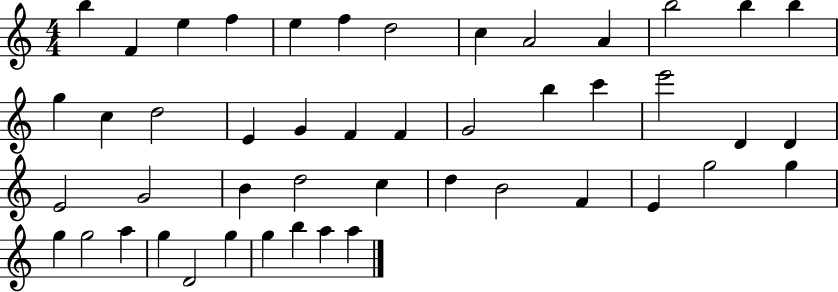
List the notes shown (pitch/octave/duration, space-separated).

B5/q F4/q E5/q F5/q E5/q F5/q D5/h C5/q A4/h A4/q B5/h B5/q B5/q G5/q C5/q D5/h E4/q G4/q F4/q F4/q G4/h B5/q C6/q E6/h D4/q D4/q E4/h G4/h B4/q D5/h C5/q D5/q B4/h F4/q E4/q G5/h G5/q G5/q G5/h A5/q G5/q D4/h G5/q G5/q B5/q A5/q A5/q